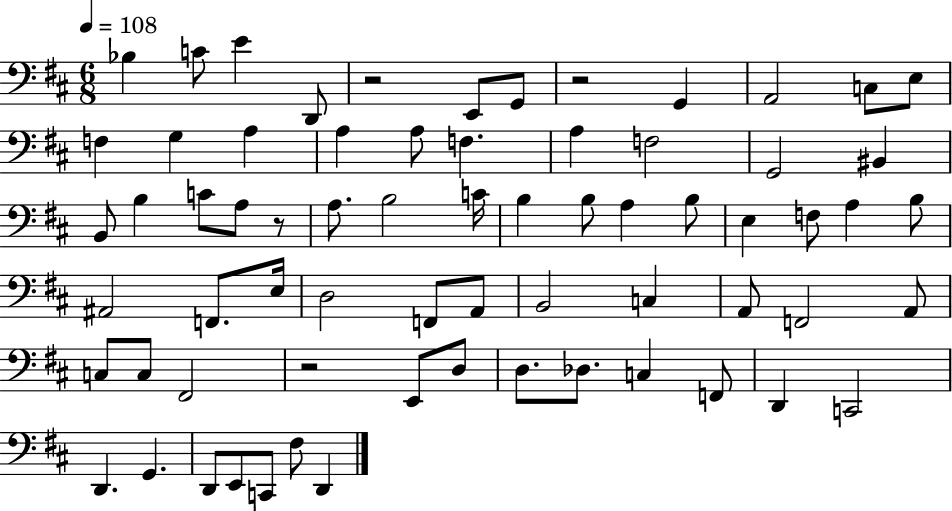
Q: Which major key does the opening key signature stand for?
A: D major